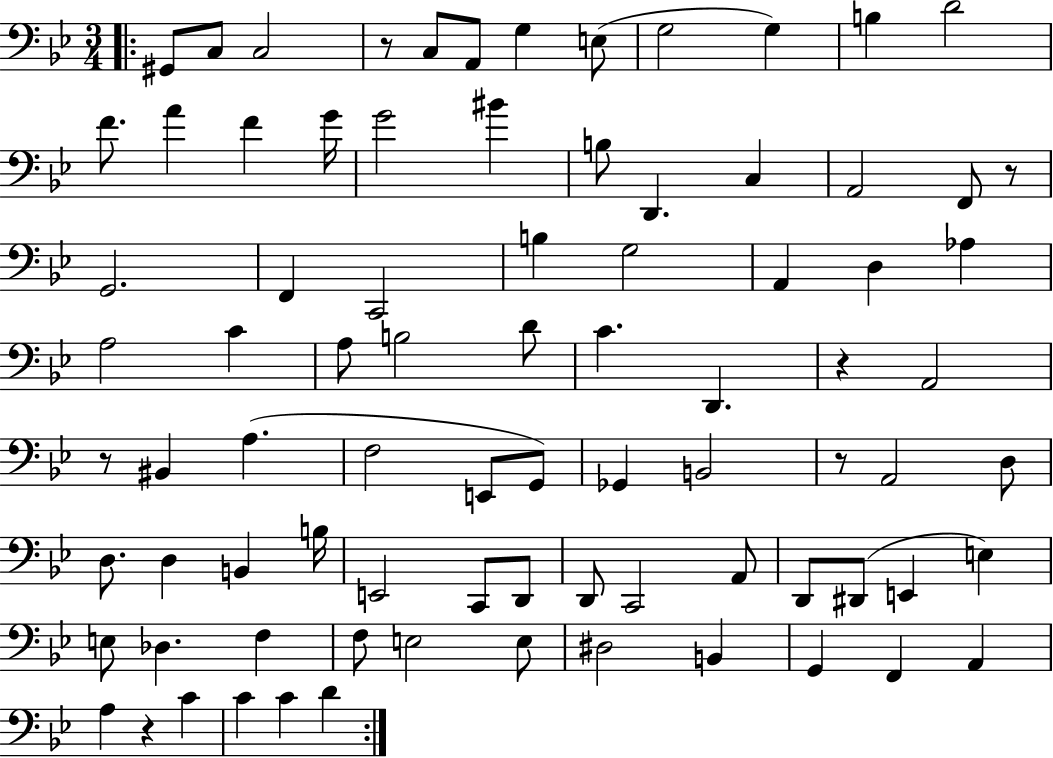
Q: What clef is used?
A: bass